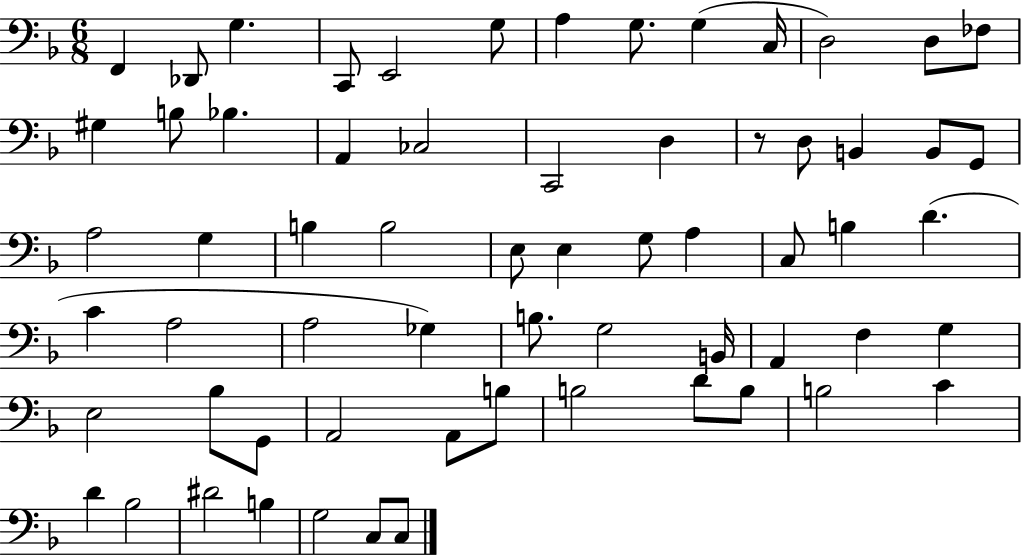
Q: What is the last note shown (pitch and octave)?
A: C3